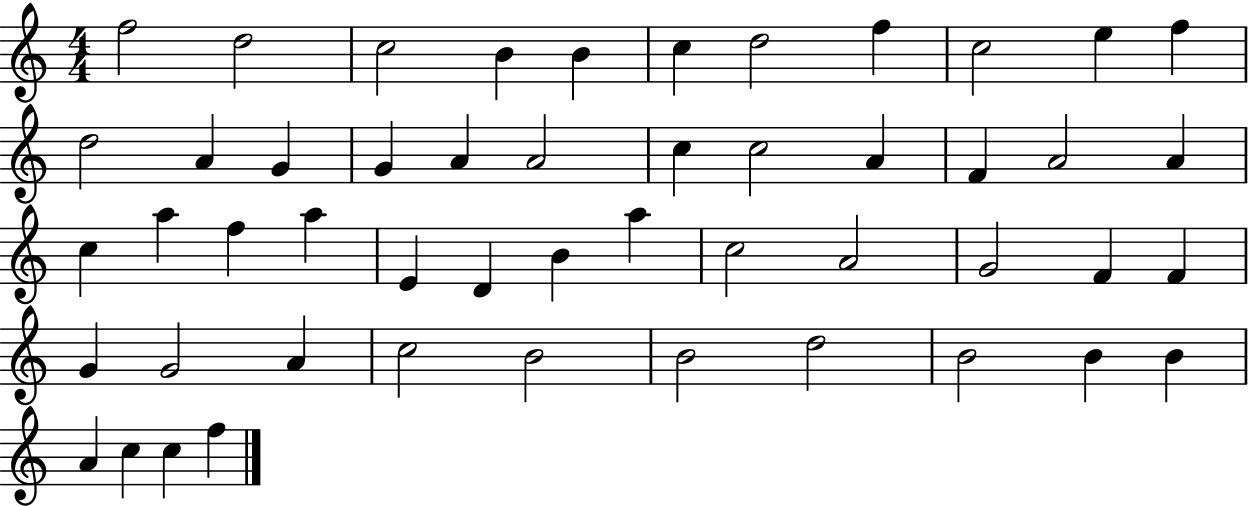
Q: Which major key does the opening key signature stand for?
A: C major